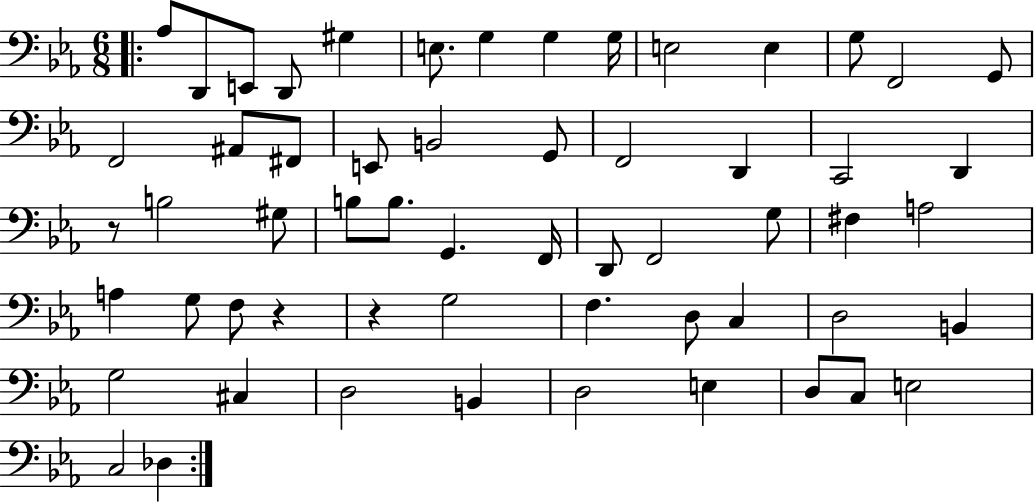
{
  \clef bass
  \numericTimeSignature
  \time 6/8
  \key ees \major
  \repeat volta 2 { \bar ".|:" aes8 d,8 e,8 d,8 gis4 | e8. g4 g4 g16 | e2 e4 | g8 f,2 g,8 | \break f,2 ais,8 fis,8 | e,8 b,2 g,8 | f,2 d,4 | c,2 d,4 | \break r8 b2 gis8 | b8 b8. g,4. f,16 | d,8 f,2 g8 | fis4 a2 | \break a4 g8 f8 r4 | r4 g2 | f4. d8 c4 | d2 b,4 | \break g2 cis4 | d2 b,4 | d2 e4 | d8 c8 e2 | \break c2 des4 | }
}